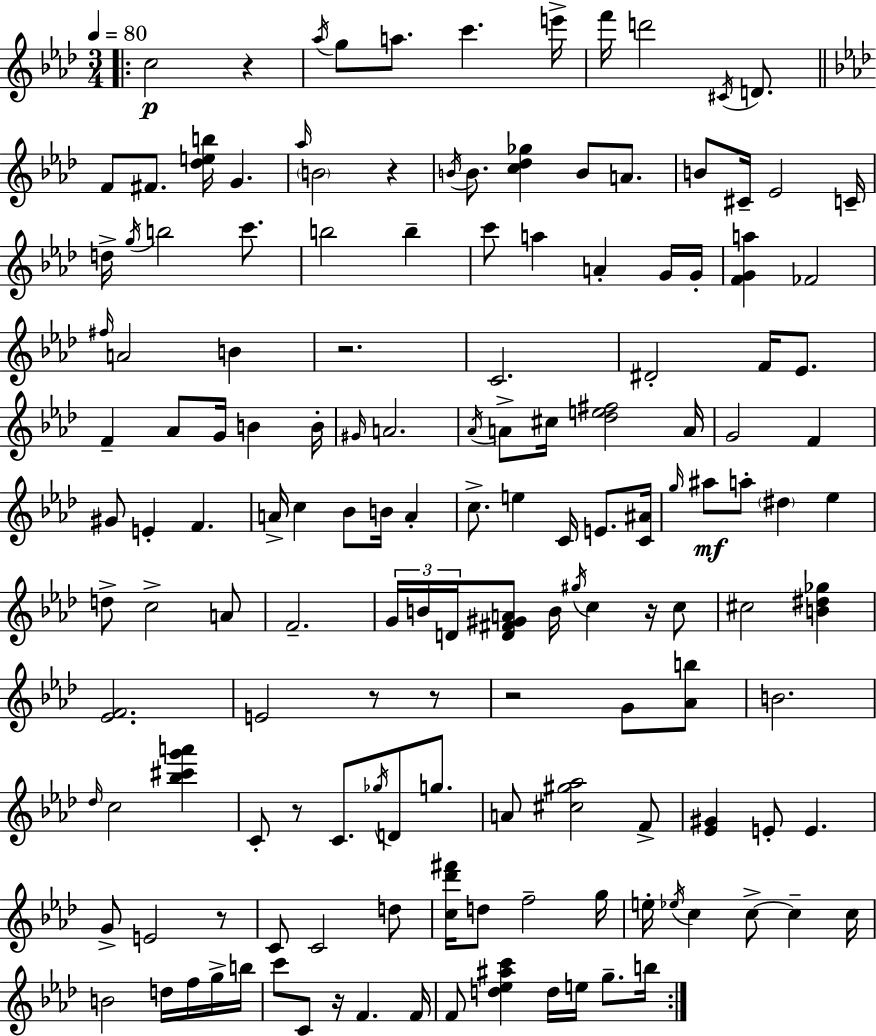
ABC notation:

X:1
T:
M:3/4
L:1/8
Q:1/4=80
K:Fm
|: !p!c4 z2 | {/a/2} g =a3/2 c'3 !accent!=e'/2 | f'/2 =d'4 {/^C/2} =D3/2 ||
K:Ab
F ^F3/2 [d=e=b]/2 G3 | {a/2} =B4 z2 | {/=B/2} =B3/2 [cd_g]2 =B =A3/2 | =B !tenuto!^C/2 E4 !tenuto!=C/2 |
!accent!=d/2 {/g/2} =b4 c'3/2 | =b4 !tenuto!=b2 | c' =a2 .=A2 G/2 .G/2 | [FG=a]2 _F4 |
{^f/2} =A4 =B2 | z6 | C6 | .^D4 F/2 E3/2 |
!tenuto!F2 A G/2 =B2 .=B/2 | {^G/2} =A6 | {/A/2} !accent!=A ^c/2 [d=e^f]4 =A/2 | G4 F2 |
^G .=E2 F3 | !accent!=A/2 c2 B =B/2 .=A2 | !accent!c3/2 =e2 C/2 =E3/2 [C^A]/2 | {g/2} !mf!^a .=a ^d2 e2 |
!accent!=d !accent!c4 =A | !tenuto!F6 | (3G/2 =B/2 =D/2 [=D^F^G=A] =B/2 {/^g/2} c2 z/2 c | ^c4 [=B^d_g]2 |
[EF]6 | =E4 z z | z4 G [A=b] | =B6 |
{d/2} c4 [b^c'g'=a']2 | .C z C3/2 {/_g/2} =D =g3/2 | =A [^c^g_a]4 !accent!F | [E^G]2 .=E =E3 |
!accent!G =E4 z | C C4 =d | [cd'^f']/2 =d !tenuto!=f4 g/2 | .=e/2 {/_e/2} c2 !accent!c- !tenuto!c2 c/2 |
=B4 =d/2 f/2 !accent!g/2 =b/2 | c' C z/2 F3 F/2 | F [=de^ac']2 =d/2 =e/2 !tenuto!g3/2 =b/2 :|